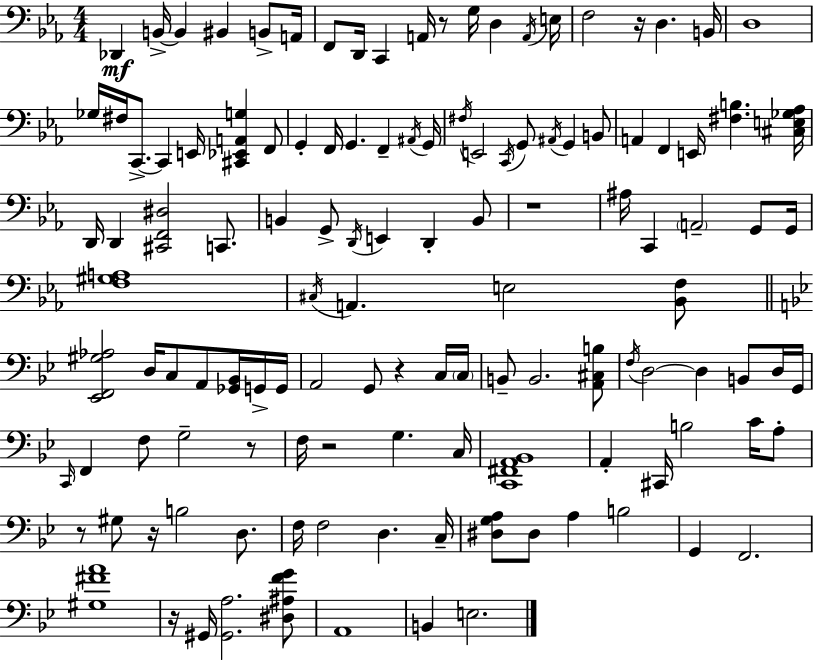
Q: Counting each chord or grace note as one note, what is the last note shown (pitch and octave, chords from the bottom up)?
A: E3